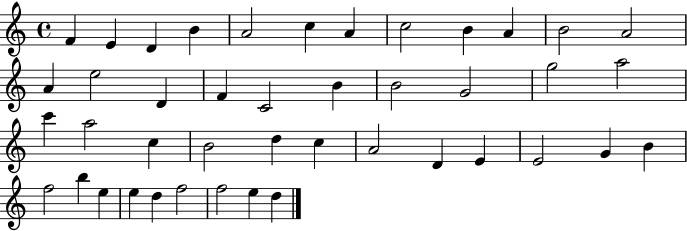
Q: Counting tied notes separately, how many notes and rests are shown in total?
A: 43